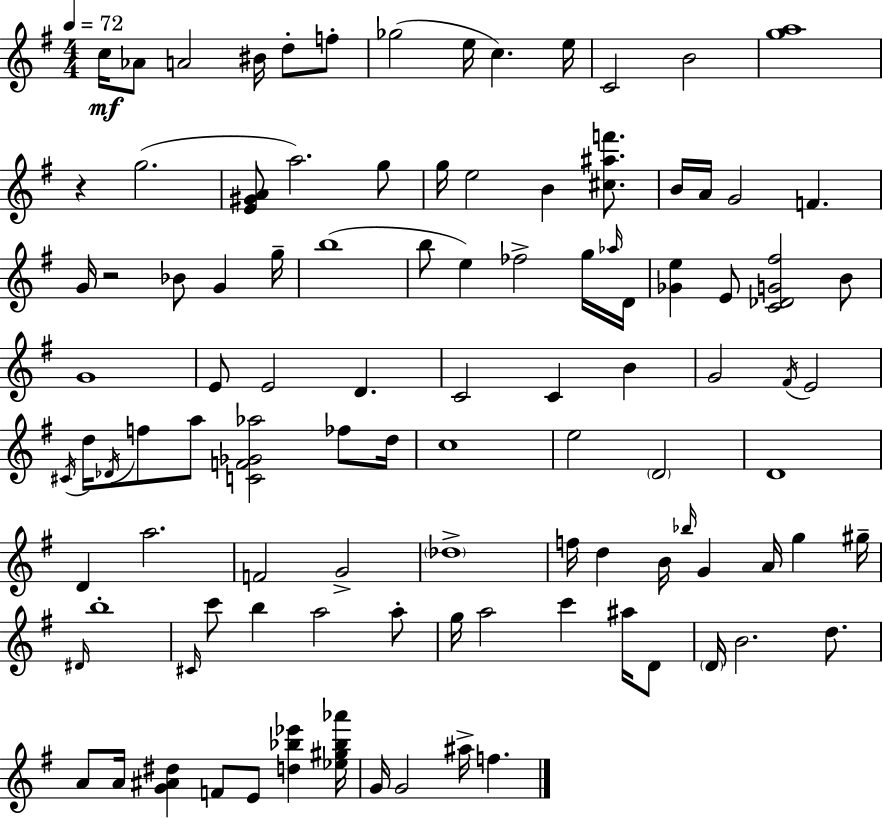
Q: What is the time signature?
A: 4/4